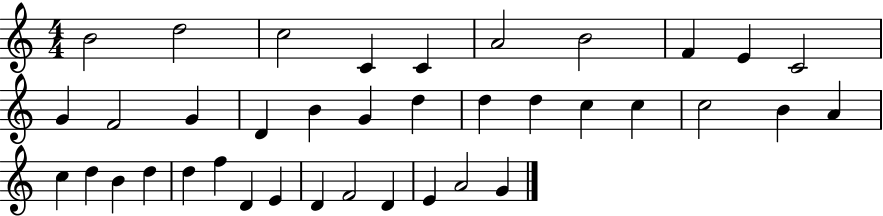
B4/h D5/h C5/h C4/q C4/q A4/h B4/h F4/q E4/q C4/h G4/q F4/h G4/q D4/q B4/q G4/q D5/q D5/q D5/q C5/q C5/q C5/h B4/q A4/q C5/q D5/q B4/q D5/q D5/q F5/q D4/q E4/q D4/q F4/h D4/q E4/q A4/h G4/q